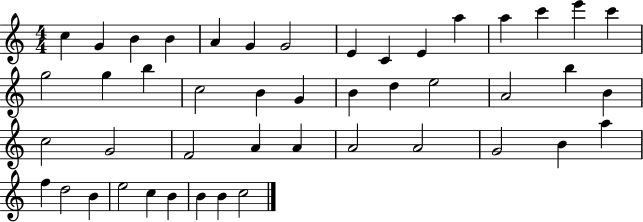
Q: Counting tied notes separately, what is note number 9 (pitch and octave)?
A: C4